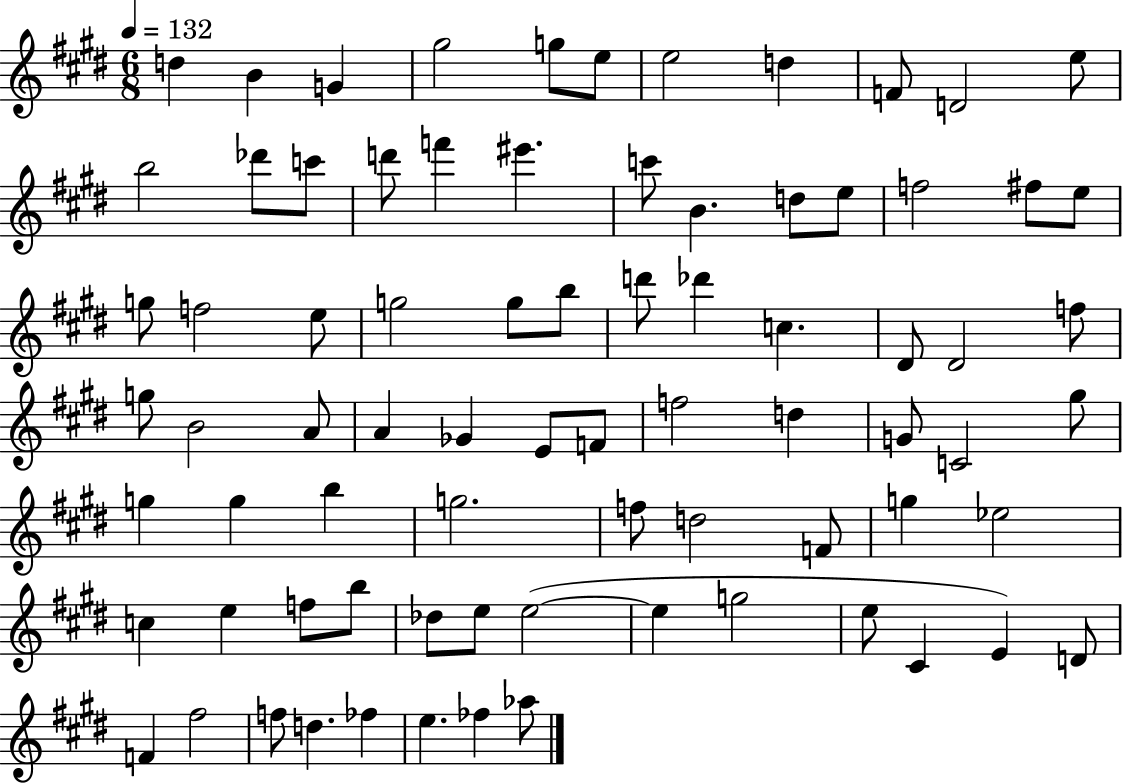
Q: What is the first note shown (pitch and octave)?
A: D5